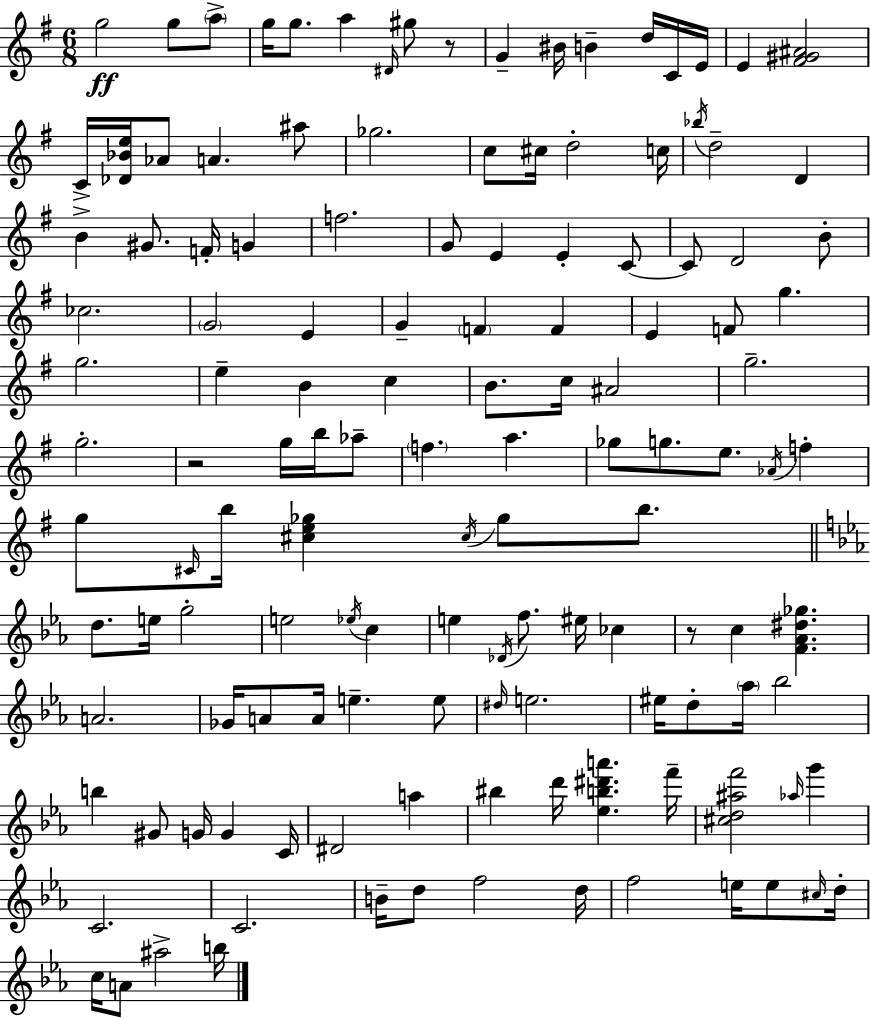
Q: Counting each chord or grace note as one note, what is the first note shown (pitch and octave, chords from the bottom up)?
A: G5